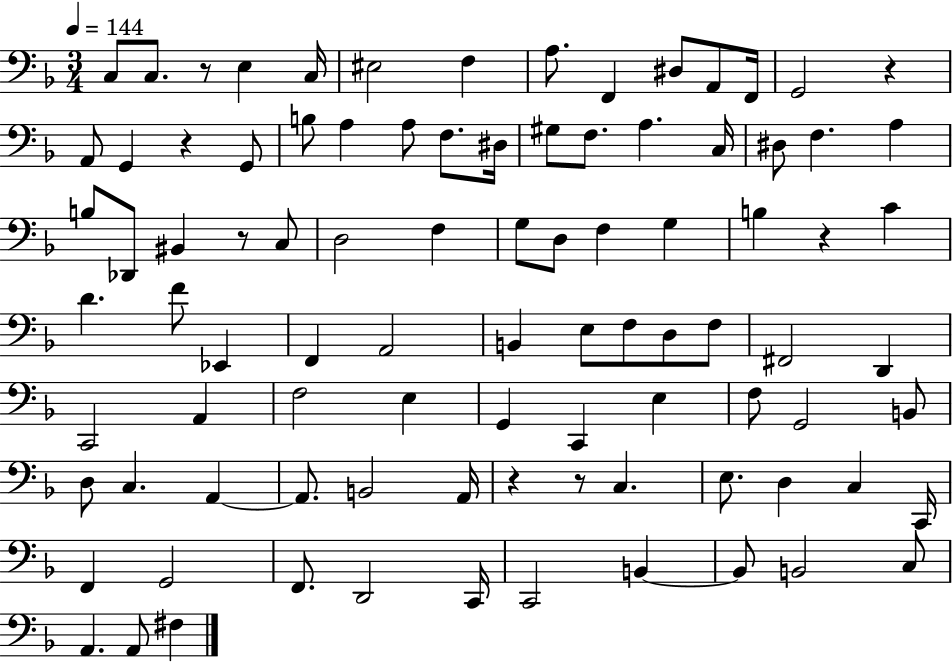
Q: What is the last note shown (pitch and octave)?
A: F#3